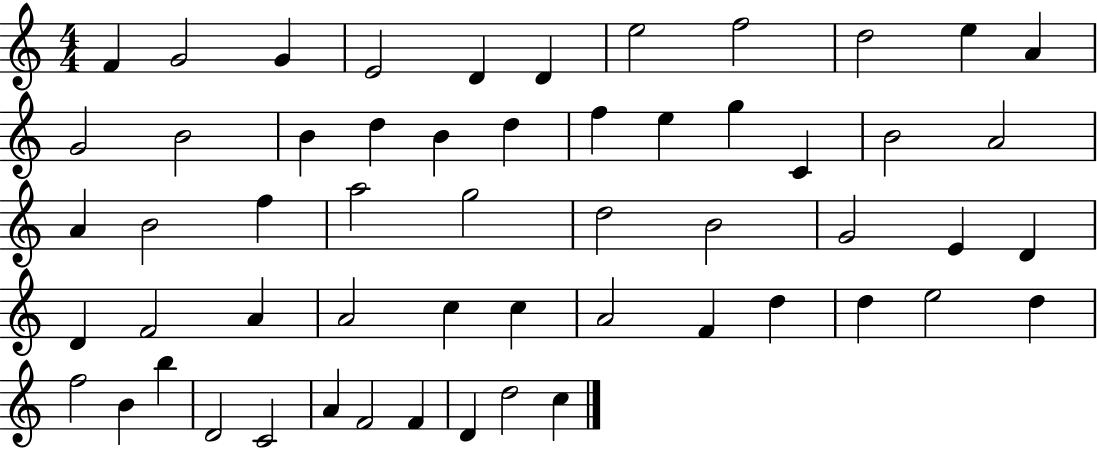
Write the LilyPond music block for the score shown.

{
  \clef treble
  \numericTimeSignature
  \time 4/4
  \key c \major
  f'4 g'2 g'4 | e'2 d'4 d'4 | e''2 f''2 | d''2 e''4 a'4 | \break g'2 b'2 | b'4 d''4 b'4 d''4 | f''4 e''4 g''4 c'4 | b'2 a'2 | \break a'4 b'2 f''4 | a''2 g''2 | d''2 b'2 | g'2 e'4 d'4 | \break d'4 f'2 a'4 | a'2 c''4 c''4 | a'2 f'4 d''4 | d''4 e''2 d''4 | \break f''2 b'4 b''4 | d'2 c'2 | a'4 f'2 f'4 | d'4 d''2 c''4 | \break \bar "|."
}